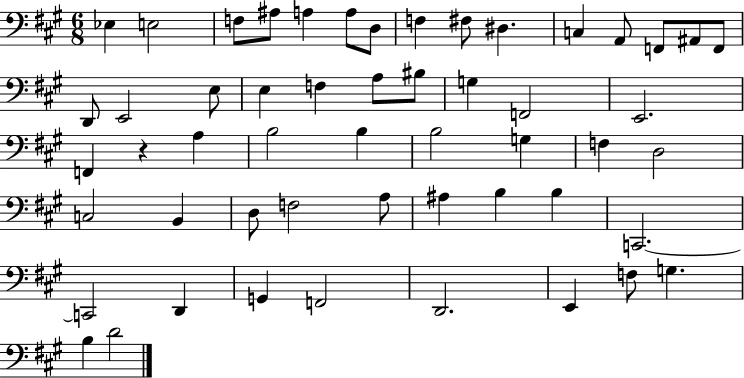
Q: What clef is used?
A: bass